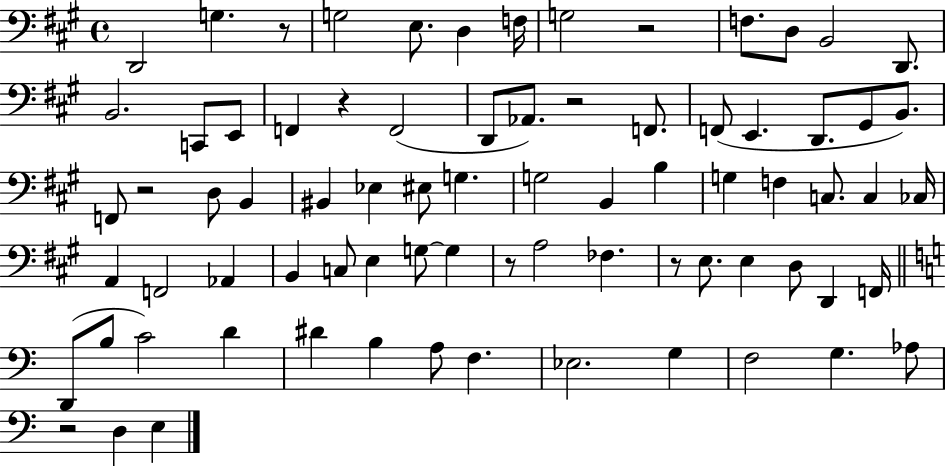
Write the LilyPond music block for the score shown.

{
  \clef bass
  \time 4/4
  \defaultTimeSignature
  \key a \major
  d,2 g4. r8 | g2 e8. d4 f16 | g2 r2 | f8. d8 b,2 d,8. | \break b,2. c,8 e,8 | f,4 r4 f,2( | d,8 aes,8.) r2 f,8. | f,8( e,4. d,8. gis,8 b,8.) | \break f,8 r2 d8 b,4 | bis,4 ees4 eis8 g4. | g2 b,4 b4 | g4 f4 c8. c4 ces16 | \break a,4 f,2 aes,4 | b,4 c8 e4 g8~ g4 | r8 a2 fes4. | r8 e8. e4 d8 d,4 f,16 | \break \bar "||" \break \key c \major d,8( b8 c'2) d'4 | dis'4 b4 a8 f4. | ees2. g4 | f2 g4. aes8 | \break r2 d4 e4 | \bar "|."
}